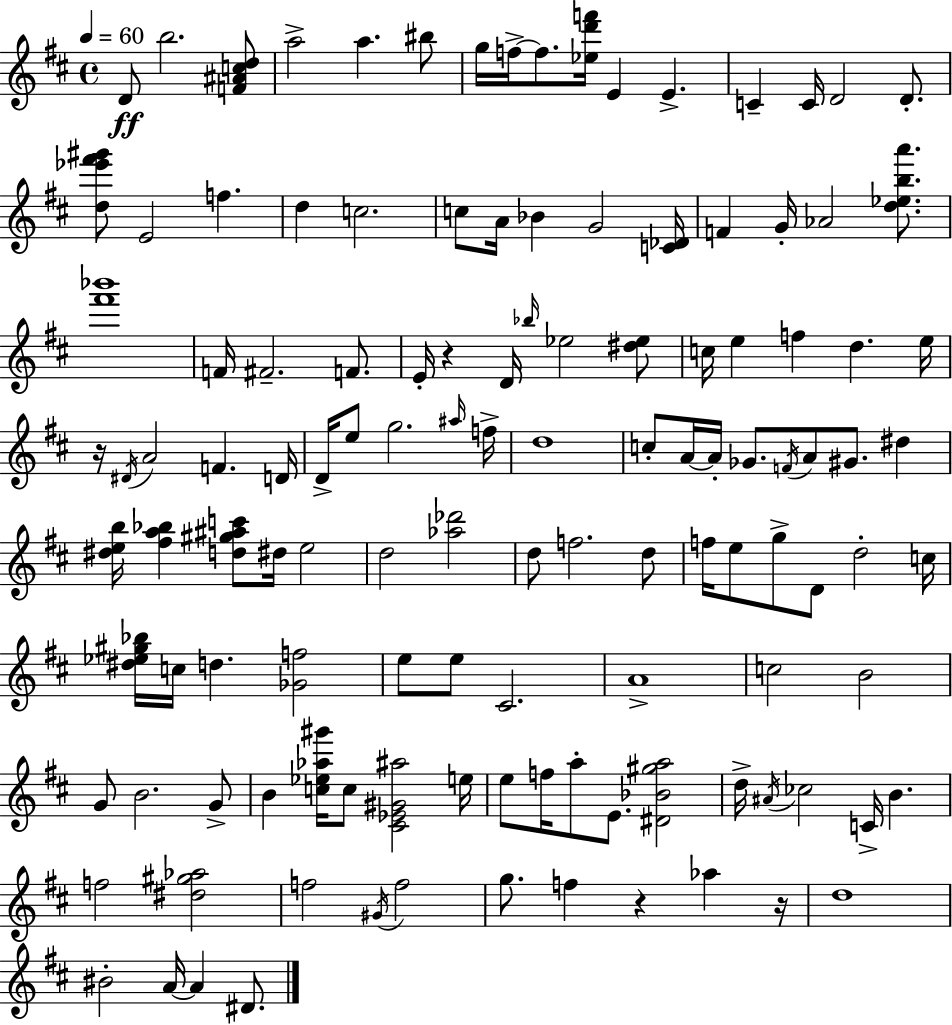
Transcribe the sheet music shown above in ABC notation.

X:1
T:
M:C
L:1/8
Q:1/4=60
K:D
!ff!D b6 [=F^A=cd] | !accent!a4 a3 ^b | g/2 !accent!=f/2- =f3/2 [_ed'=f']/2 =E2 !accent!=E3 | !tenuto!=C2 =C/2 D4 .D3/2 |
[d_e'f'^g'] =E4 =f3 | d2 =c6 | =c A/2 _B2 G4 [=C_D]/2 | =F2 .G/2 _A4 [d_eb=a']3/2 |
[f'_b']8 | =F/2 !tenuto!^F6 =F3/2 | .E/2 z2 D/2 {_b/2} _e4 [^d_e] | =c/2 e2 =f2 d3 e/2 |
z/2 {/^D/2} A4 =F3 =D/2 | !accent!D/2 e g6 {^a/2} !accent!=f/2 | d8 | .=c A/2- .A/2 _G3/2 {/=F/2} A ^G3/2 ^d2 |
[^deb]/2 [fa_b]2 [=d^g^a=c'] ^d/2 e4 | d4 [_a_d']4 | d =f6 d | =f/2 e !accent!g D .d4 =c/2 |
[^d_e^g_b]/2 =c/2 =d3 [_G=f]4 | e e C6 | !accent!A8 | =c4 B4 |
G B6 !accent!G | B2 [=c_e_a^g']/2 =c [^C_E^G^a]4 =e/2 | e =f/2 .a E3/2 [^D_B^ga]4 | !accent!d/2 {/^A/2} _c4 !accent!=C/2 B3 |
=f4 [^d^g_a]4 | =f4 {/^G/2} =f4 | g3/2 =f2 z2 _a2 z/2 | d8 |
.^B4 A/2- A2 ^D3/2 |]